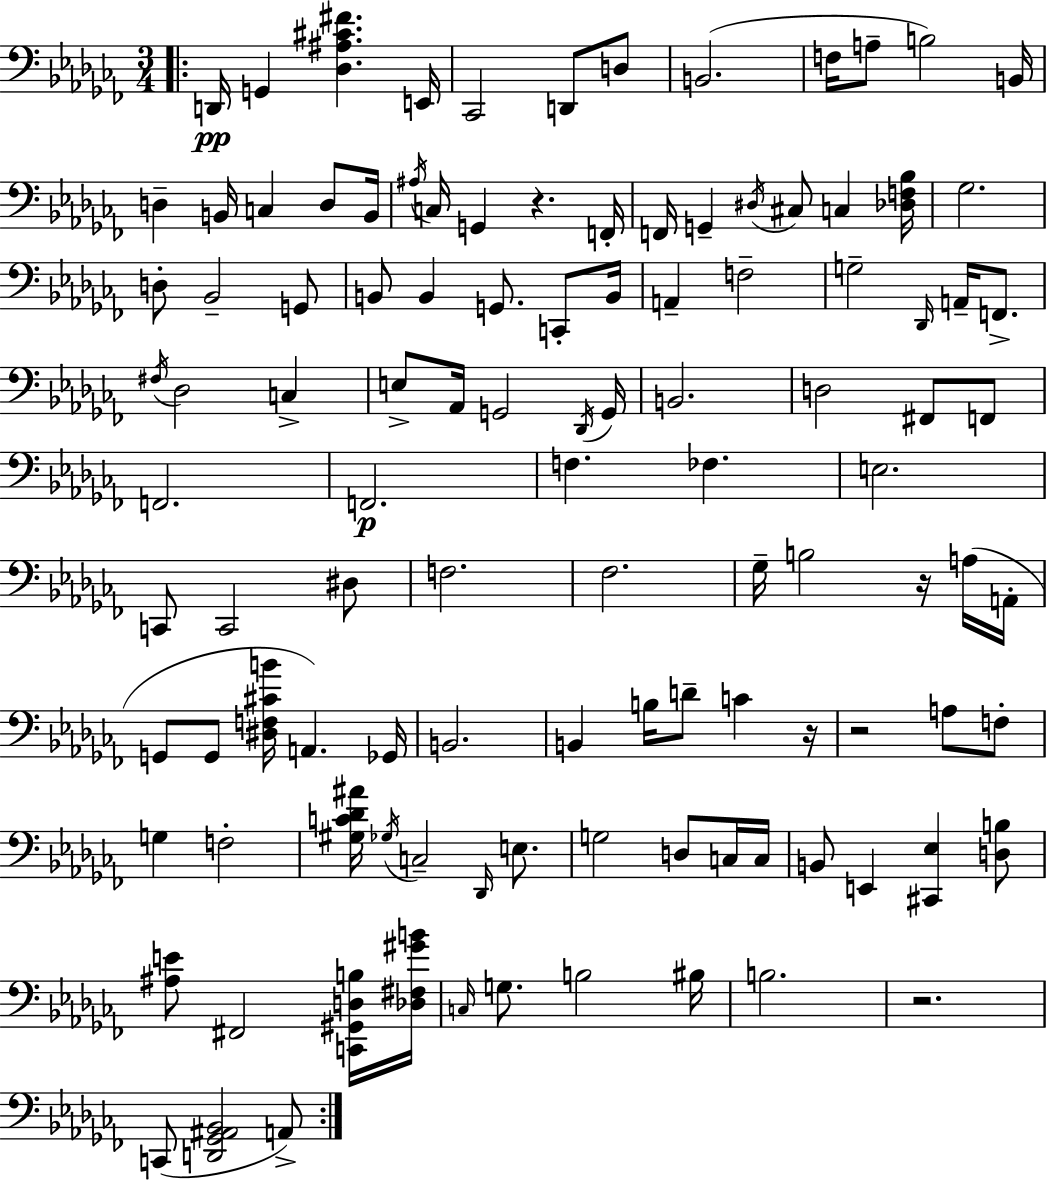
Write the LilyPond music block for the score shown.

{
  \clef bass
  \numericTimeSignature
  \time 3/4
  \key aes \minor
  \repeat volta 2 { \bar ".|:" d,16\pp g,4 <des ais cis' fis'>4. e,16 | ces,2 d,8 d8 | b,2.( | f16 a8-- b2) b,16 | \break d4-- b,16 c4 d8 b,16 | \acciaccatura { ais16 } c16 g,4 r4. f,16-. | f,16 g,4-- \acciaccatura { dis16 } cis8 c4 <des f bes>16 | ges2. | \break d8-. bes,2-- g,8 | b,8 b,4 g,8. c,8-. b,16 | a,4-- f2-- | g2-- \grace { des,16 } a,16-- f,8.-> | \break \acciaccatura { fis16 } des2 c4-> | e8-> aes,16 g,2 \acciaccatura { des,16 } g,16 | b,2. | d2 fis,8 f,8 | \break f,2. | f,2.\p | f4. fes4. | e2. | \break c,8 c,2 dis8 | f2. | fes2. | ges16-- b2 r16 a16( a,16-. | \break g,8 g,8 <dis f cis' b'>16 a,4.) ges,16 | b,2. | b,4 b16 d'8-- c'4 r16 | r2 a8 f8-. | \break g4 f2-. | <gis c' des' ais'>16 \acciaccatura { ges16 } c2-- \grace { des,16 } e8. | g2 d8 c16 c16 | b,8 e,4 <cis, ees>4 <d b>8 | \break <ais e'>8 fis,2 <c, gis, d b>16 <des fis gis' b'>16 | \grace { c16 } g8. b2 bis16 | b2. | r2. | \break c,8( <d, ges, ais, bes,>2 a,8->) | }
}